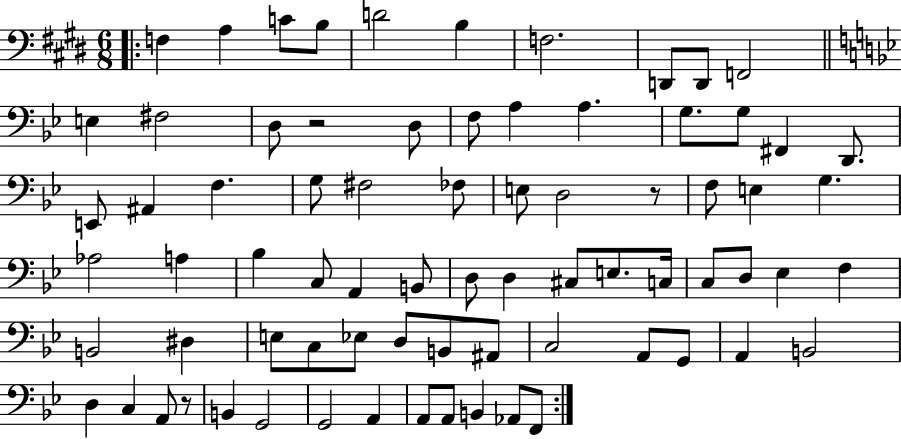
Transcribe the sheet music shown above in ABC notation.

X:1
T:
M:6/8
L:1/8
K:E clef=bass
|: =F,2 A,2 =C B, | =D4 B,2 | =F,6 | =D,, =D,, =F,,4 ||
K:Gm clef=bass
=E,2 ^F,4 | D, z4 D, | F, A,2 A,3 | G,3/2 G, ^F,,2 D,,3/2 |
=E,, ^A,,2 F,3 | G, ^F,4 _F, | =E, D,4 z | F, =E,2 G,3 |
_A,4 =A,2 | B,2 C, A,,2 =B,, | D, D,2 ^C, =E,3/2 =C,/2 | C, D, E,2 F,2 |
=B,,4 ^D,2 | =E, C, _E, D, =B,, ^A,, | C,4 A,, G,, | A,,2 =B,,4 |
D,2 C,2 A,, z | =B,,2 G,,4 | G,,4 A,,2 | A,, A,, =B,,2 _A,, F,, :|